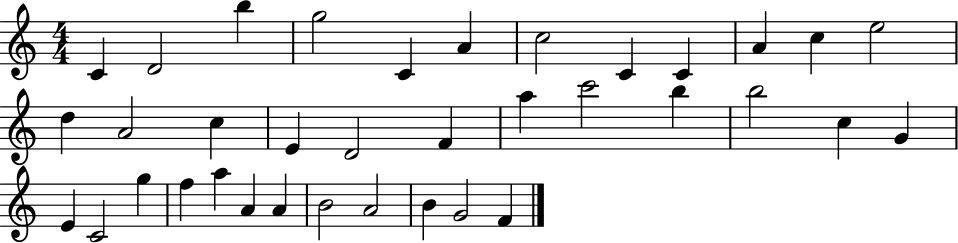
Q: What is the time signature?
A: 4/4